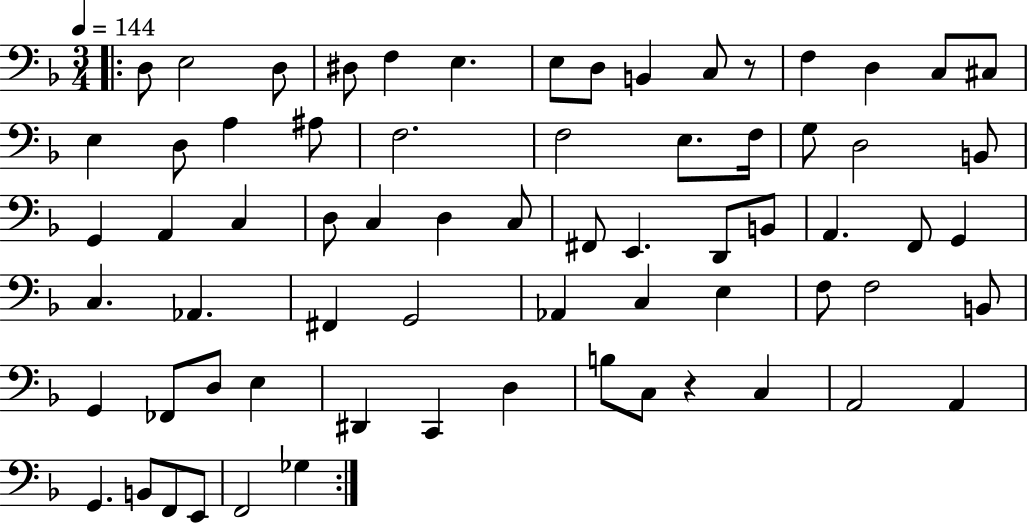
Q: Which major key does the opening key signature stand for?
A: F major